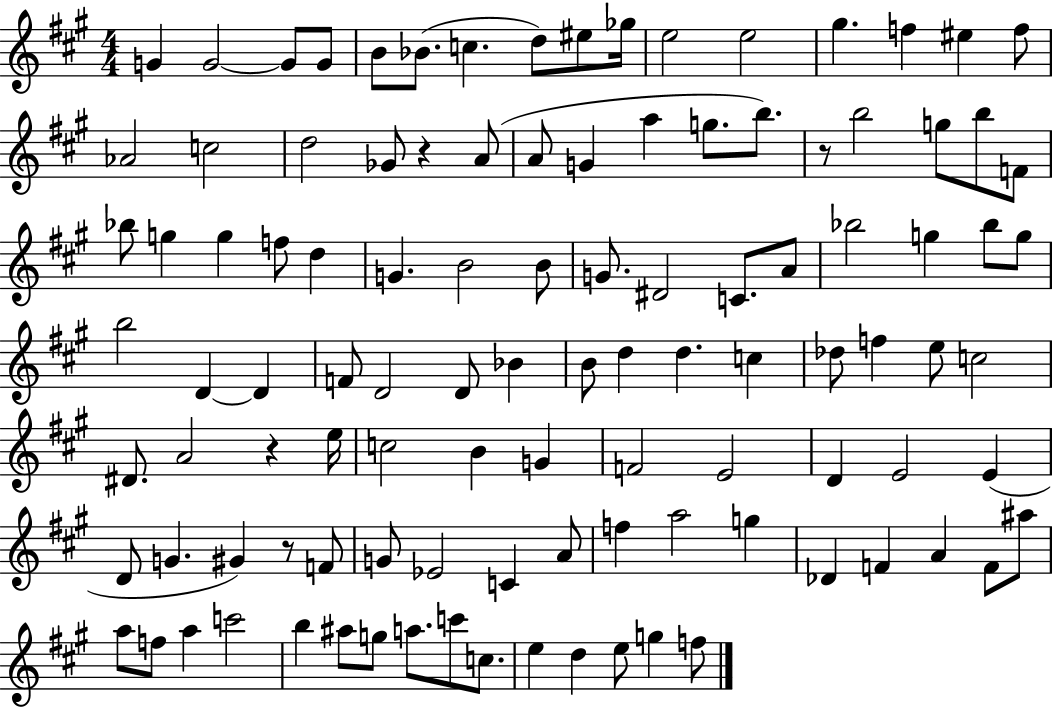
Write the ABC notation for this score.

X:1
T:
M:4/4
L:1/8
K:A
=G2 =G4- =G =G | B (_B3/2 =c3 d) ^e _g/2 | e4 e4 | g3 =f2 ^e2 =f |
_A4 =c4 | d4 _G z2 (A | A =G2 a2 =g3/2 b3/2) | z b4 =g b =F |
_b =g2 =g2 =f d2 | =G3 B4 B | =G3/2 ^D4 =C3/2 A | _b4 =g2 _b =g |
b4 D2- D2 | =F D4 D _B2 | B d2 d3 =c2 | _d =f2 e =c4 |
^D3/2 A4 z2 e/2 | =c4 B2 =G2 | =F4 E4 | D2 E4 (E2 |
D =G3 ^G2) z =F | =G _E4 =C2 A | =f2 a4 =g2 | _D2 =F2 A2 =F ^a |
a =f a2 =c'4 | b2 ^a =g =a3/2 =c' =c3/2 | e2 d2 e =g2 =f |]